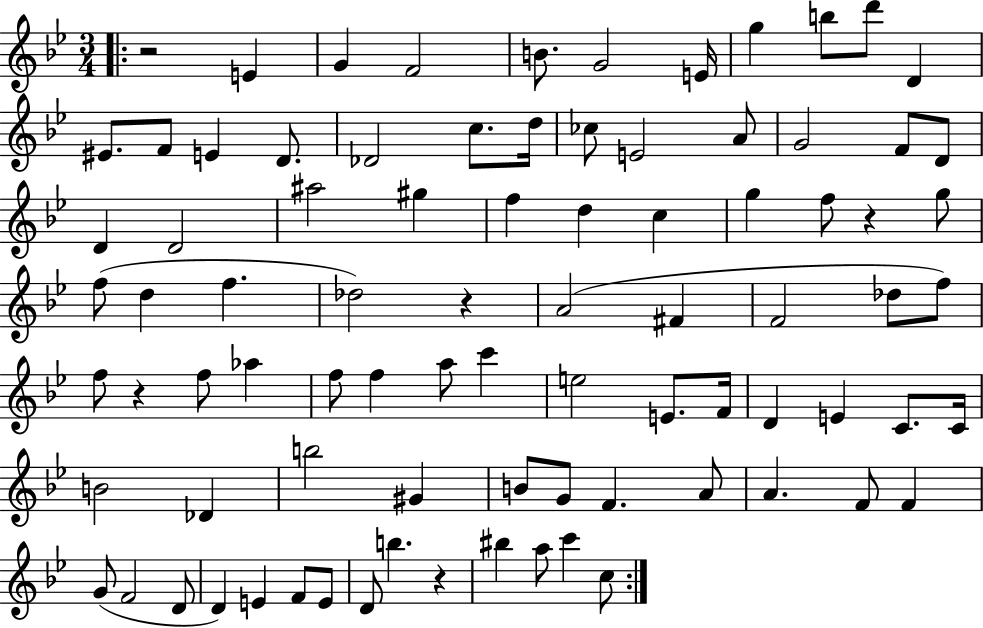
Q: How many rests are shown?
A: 5